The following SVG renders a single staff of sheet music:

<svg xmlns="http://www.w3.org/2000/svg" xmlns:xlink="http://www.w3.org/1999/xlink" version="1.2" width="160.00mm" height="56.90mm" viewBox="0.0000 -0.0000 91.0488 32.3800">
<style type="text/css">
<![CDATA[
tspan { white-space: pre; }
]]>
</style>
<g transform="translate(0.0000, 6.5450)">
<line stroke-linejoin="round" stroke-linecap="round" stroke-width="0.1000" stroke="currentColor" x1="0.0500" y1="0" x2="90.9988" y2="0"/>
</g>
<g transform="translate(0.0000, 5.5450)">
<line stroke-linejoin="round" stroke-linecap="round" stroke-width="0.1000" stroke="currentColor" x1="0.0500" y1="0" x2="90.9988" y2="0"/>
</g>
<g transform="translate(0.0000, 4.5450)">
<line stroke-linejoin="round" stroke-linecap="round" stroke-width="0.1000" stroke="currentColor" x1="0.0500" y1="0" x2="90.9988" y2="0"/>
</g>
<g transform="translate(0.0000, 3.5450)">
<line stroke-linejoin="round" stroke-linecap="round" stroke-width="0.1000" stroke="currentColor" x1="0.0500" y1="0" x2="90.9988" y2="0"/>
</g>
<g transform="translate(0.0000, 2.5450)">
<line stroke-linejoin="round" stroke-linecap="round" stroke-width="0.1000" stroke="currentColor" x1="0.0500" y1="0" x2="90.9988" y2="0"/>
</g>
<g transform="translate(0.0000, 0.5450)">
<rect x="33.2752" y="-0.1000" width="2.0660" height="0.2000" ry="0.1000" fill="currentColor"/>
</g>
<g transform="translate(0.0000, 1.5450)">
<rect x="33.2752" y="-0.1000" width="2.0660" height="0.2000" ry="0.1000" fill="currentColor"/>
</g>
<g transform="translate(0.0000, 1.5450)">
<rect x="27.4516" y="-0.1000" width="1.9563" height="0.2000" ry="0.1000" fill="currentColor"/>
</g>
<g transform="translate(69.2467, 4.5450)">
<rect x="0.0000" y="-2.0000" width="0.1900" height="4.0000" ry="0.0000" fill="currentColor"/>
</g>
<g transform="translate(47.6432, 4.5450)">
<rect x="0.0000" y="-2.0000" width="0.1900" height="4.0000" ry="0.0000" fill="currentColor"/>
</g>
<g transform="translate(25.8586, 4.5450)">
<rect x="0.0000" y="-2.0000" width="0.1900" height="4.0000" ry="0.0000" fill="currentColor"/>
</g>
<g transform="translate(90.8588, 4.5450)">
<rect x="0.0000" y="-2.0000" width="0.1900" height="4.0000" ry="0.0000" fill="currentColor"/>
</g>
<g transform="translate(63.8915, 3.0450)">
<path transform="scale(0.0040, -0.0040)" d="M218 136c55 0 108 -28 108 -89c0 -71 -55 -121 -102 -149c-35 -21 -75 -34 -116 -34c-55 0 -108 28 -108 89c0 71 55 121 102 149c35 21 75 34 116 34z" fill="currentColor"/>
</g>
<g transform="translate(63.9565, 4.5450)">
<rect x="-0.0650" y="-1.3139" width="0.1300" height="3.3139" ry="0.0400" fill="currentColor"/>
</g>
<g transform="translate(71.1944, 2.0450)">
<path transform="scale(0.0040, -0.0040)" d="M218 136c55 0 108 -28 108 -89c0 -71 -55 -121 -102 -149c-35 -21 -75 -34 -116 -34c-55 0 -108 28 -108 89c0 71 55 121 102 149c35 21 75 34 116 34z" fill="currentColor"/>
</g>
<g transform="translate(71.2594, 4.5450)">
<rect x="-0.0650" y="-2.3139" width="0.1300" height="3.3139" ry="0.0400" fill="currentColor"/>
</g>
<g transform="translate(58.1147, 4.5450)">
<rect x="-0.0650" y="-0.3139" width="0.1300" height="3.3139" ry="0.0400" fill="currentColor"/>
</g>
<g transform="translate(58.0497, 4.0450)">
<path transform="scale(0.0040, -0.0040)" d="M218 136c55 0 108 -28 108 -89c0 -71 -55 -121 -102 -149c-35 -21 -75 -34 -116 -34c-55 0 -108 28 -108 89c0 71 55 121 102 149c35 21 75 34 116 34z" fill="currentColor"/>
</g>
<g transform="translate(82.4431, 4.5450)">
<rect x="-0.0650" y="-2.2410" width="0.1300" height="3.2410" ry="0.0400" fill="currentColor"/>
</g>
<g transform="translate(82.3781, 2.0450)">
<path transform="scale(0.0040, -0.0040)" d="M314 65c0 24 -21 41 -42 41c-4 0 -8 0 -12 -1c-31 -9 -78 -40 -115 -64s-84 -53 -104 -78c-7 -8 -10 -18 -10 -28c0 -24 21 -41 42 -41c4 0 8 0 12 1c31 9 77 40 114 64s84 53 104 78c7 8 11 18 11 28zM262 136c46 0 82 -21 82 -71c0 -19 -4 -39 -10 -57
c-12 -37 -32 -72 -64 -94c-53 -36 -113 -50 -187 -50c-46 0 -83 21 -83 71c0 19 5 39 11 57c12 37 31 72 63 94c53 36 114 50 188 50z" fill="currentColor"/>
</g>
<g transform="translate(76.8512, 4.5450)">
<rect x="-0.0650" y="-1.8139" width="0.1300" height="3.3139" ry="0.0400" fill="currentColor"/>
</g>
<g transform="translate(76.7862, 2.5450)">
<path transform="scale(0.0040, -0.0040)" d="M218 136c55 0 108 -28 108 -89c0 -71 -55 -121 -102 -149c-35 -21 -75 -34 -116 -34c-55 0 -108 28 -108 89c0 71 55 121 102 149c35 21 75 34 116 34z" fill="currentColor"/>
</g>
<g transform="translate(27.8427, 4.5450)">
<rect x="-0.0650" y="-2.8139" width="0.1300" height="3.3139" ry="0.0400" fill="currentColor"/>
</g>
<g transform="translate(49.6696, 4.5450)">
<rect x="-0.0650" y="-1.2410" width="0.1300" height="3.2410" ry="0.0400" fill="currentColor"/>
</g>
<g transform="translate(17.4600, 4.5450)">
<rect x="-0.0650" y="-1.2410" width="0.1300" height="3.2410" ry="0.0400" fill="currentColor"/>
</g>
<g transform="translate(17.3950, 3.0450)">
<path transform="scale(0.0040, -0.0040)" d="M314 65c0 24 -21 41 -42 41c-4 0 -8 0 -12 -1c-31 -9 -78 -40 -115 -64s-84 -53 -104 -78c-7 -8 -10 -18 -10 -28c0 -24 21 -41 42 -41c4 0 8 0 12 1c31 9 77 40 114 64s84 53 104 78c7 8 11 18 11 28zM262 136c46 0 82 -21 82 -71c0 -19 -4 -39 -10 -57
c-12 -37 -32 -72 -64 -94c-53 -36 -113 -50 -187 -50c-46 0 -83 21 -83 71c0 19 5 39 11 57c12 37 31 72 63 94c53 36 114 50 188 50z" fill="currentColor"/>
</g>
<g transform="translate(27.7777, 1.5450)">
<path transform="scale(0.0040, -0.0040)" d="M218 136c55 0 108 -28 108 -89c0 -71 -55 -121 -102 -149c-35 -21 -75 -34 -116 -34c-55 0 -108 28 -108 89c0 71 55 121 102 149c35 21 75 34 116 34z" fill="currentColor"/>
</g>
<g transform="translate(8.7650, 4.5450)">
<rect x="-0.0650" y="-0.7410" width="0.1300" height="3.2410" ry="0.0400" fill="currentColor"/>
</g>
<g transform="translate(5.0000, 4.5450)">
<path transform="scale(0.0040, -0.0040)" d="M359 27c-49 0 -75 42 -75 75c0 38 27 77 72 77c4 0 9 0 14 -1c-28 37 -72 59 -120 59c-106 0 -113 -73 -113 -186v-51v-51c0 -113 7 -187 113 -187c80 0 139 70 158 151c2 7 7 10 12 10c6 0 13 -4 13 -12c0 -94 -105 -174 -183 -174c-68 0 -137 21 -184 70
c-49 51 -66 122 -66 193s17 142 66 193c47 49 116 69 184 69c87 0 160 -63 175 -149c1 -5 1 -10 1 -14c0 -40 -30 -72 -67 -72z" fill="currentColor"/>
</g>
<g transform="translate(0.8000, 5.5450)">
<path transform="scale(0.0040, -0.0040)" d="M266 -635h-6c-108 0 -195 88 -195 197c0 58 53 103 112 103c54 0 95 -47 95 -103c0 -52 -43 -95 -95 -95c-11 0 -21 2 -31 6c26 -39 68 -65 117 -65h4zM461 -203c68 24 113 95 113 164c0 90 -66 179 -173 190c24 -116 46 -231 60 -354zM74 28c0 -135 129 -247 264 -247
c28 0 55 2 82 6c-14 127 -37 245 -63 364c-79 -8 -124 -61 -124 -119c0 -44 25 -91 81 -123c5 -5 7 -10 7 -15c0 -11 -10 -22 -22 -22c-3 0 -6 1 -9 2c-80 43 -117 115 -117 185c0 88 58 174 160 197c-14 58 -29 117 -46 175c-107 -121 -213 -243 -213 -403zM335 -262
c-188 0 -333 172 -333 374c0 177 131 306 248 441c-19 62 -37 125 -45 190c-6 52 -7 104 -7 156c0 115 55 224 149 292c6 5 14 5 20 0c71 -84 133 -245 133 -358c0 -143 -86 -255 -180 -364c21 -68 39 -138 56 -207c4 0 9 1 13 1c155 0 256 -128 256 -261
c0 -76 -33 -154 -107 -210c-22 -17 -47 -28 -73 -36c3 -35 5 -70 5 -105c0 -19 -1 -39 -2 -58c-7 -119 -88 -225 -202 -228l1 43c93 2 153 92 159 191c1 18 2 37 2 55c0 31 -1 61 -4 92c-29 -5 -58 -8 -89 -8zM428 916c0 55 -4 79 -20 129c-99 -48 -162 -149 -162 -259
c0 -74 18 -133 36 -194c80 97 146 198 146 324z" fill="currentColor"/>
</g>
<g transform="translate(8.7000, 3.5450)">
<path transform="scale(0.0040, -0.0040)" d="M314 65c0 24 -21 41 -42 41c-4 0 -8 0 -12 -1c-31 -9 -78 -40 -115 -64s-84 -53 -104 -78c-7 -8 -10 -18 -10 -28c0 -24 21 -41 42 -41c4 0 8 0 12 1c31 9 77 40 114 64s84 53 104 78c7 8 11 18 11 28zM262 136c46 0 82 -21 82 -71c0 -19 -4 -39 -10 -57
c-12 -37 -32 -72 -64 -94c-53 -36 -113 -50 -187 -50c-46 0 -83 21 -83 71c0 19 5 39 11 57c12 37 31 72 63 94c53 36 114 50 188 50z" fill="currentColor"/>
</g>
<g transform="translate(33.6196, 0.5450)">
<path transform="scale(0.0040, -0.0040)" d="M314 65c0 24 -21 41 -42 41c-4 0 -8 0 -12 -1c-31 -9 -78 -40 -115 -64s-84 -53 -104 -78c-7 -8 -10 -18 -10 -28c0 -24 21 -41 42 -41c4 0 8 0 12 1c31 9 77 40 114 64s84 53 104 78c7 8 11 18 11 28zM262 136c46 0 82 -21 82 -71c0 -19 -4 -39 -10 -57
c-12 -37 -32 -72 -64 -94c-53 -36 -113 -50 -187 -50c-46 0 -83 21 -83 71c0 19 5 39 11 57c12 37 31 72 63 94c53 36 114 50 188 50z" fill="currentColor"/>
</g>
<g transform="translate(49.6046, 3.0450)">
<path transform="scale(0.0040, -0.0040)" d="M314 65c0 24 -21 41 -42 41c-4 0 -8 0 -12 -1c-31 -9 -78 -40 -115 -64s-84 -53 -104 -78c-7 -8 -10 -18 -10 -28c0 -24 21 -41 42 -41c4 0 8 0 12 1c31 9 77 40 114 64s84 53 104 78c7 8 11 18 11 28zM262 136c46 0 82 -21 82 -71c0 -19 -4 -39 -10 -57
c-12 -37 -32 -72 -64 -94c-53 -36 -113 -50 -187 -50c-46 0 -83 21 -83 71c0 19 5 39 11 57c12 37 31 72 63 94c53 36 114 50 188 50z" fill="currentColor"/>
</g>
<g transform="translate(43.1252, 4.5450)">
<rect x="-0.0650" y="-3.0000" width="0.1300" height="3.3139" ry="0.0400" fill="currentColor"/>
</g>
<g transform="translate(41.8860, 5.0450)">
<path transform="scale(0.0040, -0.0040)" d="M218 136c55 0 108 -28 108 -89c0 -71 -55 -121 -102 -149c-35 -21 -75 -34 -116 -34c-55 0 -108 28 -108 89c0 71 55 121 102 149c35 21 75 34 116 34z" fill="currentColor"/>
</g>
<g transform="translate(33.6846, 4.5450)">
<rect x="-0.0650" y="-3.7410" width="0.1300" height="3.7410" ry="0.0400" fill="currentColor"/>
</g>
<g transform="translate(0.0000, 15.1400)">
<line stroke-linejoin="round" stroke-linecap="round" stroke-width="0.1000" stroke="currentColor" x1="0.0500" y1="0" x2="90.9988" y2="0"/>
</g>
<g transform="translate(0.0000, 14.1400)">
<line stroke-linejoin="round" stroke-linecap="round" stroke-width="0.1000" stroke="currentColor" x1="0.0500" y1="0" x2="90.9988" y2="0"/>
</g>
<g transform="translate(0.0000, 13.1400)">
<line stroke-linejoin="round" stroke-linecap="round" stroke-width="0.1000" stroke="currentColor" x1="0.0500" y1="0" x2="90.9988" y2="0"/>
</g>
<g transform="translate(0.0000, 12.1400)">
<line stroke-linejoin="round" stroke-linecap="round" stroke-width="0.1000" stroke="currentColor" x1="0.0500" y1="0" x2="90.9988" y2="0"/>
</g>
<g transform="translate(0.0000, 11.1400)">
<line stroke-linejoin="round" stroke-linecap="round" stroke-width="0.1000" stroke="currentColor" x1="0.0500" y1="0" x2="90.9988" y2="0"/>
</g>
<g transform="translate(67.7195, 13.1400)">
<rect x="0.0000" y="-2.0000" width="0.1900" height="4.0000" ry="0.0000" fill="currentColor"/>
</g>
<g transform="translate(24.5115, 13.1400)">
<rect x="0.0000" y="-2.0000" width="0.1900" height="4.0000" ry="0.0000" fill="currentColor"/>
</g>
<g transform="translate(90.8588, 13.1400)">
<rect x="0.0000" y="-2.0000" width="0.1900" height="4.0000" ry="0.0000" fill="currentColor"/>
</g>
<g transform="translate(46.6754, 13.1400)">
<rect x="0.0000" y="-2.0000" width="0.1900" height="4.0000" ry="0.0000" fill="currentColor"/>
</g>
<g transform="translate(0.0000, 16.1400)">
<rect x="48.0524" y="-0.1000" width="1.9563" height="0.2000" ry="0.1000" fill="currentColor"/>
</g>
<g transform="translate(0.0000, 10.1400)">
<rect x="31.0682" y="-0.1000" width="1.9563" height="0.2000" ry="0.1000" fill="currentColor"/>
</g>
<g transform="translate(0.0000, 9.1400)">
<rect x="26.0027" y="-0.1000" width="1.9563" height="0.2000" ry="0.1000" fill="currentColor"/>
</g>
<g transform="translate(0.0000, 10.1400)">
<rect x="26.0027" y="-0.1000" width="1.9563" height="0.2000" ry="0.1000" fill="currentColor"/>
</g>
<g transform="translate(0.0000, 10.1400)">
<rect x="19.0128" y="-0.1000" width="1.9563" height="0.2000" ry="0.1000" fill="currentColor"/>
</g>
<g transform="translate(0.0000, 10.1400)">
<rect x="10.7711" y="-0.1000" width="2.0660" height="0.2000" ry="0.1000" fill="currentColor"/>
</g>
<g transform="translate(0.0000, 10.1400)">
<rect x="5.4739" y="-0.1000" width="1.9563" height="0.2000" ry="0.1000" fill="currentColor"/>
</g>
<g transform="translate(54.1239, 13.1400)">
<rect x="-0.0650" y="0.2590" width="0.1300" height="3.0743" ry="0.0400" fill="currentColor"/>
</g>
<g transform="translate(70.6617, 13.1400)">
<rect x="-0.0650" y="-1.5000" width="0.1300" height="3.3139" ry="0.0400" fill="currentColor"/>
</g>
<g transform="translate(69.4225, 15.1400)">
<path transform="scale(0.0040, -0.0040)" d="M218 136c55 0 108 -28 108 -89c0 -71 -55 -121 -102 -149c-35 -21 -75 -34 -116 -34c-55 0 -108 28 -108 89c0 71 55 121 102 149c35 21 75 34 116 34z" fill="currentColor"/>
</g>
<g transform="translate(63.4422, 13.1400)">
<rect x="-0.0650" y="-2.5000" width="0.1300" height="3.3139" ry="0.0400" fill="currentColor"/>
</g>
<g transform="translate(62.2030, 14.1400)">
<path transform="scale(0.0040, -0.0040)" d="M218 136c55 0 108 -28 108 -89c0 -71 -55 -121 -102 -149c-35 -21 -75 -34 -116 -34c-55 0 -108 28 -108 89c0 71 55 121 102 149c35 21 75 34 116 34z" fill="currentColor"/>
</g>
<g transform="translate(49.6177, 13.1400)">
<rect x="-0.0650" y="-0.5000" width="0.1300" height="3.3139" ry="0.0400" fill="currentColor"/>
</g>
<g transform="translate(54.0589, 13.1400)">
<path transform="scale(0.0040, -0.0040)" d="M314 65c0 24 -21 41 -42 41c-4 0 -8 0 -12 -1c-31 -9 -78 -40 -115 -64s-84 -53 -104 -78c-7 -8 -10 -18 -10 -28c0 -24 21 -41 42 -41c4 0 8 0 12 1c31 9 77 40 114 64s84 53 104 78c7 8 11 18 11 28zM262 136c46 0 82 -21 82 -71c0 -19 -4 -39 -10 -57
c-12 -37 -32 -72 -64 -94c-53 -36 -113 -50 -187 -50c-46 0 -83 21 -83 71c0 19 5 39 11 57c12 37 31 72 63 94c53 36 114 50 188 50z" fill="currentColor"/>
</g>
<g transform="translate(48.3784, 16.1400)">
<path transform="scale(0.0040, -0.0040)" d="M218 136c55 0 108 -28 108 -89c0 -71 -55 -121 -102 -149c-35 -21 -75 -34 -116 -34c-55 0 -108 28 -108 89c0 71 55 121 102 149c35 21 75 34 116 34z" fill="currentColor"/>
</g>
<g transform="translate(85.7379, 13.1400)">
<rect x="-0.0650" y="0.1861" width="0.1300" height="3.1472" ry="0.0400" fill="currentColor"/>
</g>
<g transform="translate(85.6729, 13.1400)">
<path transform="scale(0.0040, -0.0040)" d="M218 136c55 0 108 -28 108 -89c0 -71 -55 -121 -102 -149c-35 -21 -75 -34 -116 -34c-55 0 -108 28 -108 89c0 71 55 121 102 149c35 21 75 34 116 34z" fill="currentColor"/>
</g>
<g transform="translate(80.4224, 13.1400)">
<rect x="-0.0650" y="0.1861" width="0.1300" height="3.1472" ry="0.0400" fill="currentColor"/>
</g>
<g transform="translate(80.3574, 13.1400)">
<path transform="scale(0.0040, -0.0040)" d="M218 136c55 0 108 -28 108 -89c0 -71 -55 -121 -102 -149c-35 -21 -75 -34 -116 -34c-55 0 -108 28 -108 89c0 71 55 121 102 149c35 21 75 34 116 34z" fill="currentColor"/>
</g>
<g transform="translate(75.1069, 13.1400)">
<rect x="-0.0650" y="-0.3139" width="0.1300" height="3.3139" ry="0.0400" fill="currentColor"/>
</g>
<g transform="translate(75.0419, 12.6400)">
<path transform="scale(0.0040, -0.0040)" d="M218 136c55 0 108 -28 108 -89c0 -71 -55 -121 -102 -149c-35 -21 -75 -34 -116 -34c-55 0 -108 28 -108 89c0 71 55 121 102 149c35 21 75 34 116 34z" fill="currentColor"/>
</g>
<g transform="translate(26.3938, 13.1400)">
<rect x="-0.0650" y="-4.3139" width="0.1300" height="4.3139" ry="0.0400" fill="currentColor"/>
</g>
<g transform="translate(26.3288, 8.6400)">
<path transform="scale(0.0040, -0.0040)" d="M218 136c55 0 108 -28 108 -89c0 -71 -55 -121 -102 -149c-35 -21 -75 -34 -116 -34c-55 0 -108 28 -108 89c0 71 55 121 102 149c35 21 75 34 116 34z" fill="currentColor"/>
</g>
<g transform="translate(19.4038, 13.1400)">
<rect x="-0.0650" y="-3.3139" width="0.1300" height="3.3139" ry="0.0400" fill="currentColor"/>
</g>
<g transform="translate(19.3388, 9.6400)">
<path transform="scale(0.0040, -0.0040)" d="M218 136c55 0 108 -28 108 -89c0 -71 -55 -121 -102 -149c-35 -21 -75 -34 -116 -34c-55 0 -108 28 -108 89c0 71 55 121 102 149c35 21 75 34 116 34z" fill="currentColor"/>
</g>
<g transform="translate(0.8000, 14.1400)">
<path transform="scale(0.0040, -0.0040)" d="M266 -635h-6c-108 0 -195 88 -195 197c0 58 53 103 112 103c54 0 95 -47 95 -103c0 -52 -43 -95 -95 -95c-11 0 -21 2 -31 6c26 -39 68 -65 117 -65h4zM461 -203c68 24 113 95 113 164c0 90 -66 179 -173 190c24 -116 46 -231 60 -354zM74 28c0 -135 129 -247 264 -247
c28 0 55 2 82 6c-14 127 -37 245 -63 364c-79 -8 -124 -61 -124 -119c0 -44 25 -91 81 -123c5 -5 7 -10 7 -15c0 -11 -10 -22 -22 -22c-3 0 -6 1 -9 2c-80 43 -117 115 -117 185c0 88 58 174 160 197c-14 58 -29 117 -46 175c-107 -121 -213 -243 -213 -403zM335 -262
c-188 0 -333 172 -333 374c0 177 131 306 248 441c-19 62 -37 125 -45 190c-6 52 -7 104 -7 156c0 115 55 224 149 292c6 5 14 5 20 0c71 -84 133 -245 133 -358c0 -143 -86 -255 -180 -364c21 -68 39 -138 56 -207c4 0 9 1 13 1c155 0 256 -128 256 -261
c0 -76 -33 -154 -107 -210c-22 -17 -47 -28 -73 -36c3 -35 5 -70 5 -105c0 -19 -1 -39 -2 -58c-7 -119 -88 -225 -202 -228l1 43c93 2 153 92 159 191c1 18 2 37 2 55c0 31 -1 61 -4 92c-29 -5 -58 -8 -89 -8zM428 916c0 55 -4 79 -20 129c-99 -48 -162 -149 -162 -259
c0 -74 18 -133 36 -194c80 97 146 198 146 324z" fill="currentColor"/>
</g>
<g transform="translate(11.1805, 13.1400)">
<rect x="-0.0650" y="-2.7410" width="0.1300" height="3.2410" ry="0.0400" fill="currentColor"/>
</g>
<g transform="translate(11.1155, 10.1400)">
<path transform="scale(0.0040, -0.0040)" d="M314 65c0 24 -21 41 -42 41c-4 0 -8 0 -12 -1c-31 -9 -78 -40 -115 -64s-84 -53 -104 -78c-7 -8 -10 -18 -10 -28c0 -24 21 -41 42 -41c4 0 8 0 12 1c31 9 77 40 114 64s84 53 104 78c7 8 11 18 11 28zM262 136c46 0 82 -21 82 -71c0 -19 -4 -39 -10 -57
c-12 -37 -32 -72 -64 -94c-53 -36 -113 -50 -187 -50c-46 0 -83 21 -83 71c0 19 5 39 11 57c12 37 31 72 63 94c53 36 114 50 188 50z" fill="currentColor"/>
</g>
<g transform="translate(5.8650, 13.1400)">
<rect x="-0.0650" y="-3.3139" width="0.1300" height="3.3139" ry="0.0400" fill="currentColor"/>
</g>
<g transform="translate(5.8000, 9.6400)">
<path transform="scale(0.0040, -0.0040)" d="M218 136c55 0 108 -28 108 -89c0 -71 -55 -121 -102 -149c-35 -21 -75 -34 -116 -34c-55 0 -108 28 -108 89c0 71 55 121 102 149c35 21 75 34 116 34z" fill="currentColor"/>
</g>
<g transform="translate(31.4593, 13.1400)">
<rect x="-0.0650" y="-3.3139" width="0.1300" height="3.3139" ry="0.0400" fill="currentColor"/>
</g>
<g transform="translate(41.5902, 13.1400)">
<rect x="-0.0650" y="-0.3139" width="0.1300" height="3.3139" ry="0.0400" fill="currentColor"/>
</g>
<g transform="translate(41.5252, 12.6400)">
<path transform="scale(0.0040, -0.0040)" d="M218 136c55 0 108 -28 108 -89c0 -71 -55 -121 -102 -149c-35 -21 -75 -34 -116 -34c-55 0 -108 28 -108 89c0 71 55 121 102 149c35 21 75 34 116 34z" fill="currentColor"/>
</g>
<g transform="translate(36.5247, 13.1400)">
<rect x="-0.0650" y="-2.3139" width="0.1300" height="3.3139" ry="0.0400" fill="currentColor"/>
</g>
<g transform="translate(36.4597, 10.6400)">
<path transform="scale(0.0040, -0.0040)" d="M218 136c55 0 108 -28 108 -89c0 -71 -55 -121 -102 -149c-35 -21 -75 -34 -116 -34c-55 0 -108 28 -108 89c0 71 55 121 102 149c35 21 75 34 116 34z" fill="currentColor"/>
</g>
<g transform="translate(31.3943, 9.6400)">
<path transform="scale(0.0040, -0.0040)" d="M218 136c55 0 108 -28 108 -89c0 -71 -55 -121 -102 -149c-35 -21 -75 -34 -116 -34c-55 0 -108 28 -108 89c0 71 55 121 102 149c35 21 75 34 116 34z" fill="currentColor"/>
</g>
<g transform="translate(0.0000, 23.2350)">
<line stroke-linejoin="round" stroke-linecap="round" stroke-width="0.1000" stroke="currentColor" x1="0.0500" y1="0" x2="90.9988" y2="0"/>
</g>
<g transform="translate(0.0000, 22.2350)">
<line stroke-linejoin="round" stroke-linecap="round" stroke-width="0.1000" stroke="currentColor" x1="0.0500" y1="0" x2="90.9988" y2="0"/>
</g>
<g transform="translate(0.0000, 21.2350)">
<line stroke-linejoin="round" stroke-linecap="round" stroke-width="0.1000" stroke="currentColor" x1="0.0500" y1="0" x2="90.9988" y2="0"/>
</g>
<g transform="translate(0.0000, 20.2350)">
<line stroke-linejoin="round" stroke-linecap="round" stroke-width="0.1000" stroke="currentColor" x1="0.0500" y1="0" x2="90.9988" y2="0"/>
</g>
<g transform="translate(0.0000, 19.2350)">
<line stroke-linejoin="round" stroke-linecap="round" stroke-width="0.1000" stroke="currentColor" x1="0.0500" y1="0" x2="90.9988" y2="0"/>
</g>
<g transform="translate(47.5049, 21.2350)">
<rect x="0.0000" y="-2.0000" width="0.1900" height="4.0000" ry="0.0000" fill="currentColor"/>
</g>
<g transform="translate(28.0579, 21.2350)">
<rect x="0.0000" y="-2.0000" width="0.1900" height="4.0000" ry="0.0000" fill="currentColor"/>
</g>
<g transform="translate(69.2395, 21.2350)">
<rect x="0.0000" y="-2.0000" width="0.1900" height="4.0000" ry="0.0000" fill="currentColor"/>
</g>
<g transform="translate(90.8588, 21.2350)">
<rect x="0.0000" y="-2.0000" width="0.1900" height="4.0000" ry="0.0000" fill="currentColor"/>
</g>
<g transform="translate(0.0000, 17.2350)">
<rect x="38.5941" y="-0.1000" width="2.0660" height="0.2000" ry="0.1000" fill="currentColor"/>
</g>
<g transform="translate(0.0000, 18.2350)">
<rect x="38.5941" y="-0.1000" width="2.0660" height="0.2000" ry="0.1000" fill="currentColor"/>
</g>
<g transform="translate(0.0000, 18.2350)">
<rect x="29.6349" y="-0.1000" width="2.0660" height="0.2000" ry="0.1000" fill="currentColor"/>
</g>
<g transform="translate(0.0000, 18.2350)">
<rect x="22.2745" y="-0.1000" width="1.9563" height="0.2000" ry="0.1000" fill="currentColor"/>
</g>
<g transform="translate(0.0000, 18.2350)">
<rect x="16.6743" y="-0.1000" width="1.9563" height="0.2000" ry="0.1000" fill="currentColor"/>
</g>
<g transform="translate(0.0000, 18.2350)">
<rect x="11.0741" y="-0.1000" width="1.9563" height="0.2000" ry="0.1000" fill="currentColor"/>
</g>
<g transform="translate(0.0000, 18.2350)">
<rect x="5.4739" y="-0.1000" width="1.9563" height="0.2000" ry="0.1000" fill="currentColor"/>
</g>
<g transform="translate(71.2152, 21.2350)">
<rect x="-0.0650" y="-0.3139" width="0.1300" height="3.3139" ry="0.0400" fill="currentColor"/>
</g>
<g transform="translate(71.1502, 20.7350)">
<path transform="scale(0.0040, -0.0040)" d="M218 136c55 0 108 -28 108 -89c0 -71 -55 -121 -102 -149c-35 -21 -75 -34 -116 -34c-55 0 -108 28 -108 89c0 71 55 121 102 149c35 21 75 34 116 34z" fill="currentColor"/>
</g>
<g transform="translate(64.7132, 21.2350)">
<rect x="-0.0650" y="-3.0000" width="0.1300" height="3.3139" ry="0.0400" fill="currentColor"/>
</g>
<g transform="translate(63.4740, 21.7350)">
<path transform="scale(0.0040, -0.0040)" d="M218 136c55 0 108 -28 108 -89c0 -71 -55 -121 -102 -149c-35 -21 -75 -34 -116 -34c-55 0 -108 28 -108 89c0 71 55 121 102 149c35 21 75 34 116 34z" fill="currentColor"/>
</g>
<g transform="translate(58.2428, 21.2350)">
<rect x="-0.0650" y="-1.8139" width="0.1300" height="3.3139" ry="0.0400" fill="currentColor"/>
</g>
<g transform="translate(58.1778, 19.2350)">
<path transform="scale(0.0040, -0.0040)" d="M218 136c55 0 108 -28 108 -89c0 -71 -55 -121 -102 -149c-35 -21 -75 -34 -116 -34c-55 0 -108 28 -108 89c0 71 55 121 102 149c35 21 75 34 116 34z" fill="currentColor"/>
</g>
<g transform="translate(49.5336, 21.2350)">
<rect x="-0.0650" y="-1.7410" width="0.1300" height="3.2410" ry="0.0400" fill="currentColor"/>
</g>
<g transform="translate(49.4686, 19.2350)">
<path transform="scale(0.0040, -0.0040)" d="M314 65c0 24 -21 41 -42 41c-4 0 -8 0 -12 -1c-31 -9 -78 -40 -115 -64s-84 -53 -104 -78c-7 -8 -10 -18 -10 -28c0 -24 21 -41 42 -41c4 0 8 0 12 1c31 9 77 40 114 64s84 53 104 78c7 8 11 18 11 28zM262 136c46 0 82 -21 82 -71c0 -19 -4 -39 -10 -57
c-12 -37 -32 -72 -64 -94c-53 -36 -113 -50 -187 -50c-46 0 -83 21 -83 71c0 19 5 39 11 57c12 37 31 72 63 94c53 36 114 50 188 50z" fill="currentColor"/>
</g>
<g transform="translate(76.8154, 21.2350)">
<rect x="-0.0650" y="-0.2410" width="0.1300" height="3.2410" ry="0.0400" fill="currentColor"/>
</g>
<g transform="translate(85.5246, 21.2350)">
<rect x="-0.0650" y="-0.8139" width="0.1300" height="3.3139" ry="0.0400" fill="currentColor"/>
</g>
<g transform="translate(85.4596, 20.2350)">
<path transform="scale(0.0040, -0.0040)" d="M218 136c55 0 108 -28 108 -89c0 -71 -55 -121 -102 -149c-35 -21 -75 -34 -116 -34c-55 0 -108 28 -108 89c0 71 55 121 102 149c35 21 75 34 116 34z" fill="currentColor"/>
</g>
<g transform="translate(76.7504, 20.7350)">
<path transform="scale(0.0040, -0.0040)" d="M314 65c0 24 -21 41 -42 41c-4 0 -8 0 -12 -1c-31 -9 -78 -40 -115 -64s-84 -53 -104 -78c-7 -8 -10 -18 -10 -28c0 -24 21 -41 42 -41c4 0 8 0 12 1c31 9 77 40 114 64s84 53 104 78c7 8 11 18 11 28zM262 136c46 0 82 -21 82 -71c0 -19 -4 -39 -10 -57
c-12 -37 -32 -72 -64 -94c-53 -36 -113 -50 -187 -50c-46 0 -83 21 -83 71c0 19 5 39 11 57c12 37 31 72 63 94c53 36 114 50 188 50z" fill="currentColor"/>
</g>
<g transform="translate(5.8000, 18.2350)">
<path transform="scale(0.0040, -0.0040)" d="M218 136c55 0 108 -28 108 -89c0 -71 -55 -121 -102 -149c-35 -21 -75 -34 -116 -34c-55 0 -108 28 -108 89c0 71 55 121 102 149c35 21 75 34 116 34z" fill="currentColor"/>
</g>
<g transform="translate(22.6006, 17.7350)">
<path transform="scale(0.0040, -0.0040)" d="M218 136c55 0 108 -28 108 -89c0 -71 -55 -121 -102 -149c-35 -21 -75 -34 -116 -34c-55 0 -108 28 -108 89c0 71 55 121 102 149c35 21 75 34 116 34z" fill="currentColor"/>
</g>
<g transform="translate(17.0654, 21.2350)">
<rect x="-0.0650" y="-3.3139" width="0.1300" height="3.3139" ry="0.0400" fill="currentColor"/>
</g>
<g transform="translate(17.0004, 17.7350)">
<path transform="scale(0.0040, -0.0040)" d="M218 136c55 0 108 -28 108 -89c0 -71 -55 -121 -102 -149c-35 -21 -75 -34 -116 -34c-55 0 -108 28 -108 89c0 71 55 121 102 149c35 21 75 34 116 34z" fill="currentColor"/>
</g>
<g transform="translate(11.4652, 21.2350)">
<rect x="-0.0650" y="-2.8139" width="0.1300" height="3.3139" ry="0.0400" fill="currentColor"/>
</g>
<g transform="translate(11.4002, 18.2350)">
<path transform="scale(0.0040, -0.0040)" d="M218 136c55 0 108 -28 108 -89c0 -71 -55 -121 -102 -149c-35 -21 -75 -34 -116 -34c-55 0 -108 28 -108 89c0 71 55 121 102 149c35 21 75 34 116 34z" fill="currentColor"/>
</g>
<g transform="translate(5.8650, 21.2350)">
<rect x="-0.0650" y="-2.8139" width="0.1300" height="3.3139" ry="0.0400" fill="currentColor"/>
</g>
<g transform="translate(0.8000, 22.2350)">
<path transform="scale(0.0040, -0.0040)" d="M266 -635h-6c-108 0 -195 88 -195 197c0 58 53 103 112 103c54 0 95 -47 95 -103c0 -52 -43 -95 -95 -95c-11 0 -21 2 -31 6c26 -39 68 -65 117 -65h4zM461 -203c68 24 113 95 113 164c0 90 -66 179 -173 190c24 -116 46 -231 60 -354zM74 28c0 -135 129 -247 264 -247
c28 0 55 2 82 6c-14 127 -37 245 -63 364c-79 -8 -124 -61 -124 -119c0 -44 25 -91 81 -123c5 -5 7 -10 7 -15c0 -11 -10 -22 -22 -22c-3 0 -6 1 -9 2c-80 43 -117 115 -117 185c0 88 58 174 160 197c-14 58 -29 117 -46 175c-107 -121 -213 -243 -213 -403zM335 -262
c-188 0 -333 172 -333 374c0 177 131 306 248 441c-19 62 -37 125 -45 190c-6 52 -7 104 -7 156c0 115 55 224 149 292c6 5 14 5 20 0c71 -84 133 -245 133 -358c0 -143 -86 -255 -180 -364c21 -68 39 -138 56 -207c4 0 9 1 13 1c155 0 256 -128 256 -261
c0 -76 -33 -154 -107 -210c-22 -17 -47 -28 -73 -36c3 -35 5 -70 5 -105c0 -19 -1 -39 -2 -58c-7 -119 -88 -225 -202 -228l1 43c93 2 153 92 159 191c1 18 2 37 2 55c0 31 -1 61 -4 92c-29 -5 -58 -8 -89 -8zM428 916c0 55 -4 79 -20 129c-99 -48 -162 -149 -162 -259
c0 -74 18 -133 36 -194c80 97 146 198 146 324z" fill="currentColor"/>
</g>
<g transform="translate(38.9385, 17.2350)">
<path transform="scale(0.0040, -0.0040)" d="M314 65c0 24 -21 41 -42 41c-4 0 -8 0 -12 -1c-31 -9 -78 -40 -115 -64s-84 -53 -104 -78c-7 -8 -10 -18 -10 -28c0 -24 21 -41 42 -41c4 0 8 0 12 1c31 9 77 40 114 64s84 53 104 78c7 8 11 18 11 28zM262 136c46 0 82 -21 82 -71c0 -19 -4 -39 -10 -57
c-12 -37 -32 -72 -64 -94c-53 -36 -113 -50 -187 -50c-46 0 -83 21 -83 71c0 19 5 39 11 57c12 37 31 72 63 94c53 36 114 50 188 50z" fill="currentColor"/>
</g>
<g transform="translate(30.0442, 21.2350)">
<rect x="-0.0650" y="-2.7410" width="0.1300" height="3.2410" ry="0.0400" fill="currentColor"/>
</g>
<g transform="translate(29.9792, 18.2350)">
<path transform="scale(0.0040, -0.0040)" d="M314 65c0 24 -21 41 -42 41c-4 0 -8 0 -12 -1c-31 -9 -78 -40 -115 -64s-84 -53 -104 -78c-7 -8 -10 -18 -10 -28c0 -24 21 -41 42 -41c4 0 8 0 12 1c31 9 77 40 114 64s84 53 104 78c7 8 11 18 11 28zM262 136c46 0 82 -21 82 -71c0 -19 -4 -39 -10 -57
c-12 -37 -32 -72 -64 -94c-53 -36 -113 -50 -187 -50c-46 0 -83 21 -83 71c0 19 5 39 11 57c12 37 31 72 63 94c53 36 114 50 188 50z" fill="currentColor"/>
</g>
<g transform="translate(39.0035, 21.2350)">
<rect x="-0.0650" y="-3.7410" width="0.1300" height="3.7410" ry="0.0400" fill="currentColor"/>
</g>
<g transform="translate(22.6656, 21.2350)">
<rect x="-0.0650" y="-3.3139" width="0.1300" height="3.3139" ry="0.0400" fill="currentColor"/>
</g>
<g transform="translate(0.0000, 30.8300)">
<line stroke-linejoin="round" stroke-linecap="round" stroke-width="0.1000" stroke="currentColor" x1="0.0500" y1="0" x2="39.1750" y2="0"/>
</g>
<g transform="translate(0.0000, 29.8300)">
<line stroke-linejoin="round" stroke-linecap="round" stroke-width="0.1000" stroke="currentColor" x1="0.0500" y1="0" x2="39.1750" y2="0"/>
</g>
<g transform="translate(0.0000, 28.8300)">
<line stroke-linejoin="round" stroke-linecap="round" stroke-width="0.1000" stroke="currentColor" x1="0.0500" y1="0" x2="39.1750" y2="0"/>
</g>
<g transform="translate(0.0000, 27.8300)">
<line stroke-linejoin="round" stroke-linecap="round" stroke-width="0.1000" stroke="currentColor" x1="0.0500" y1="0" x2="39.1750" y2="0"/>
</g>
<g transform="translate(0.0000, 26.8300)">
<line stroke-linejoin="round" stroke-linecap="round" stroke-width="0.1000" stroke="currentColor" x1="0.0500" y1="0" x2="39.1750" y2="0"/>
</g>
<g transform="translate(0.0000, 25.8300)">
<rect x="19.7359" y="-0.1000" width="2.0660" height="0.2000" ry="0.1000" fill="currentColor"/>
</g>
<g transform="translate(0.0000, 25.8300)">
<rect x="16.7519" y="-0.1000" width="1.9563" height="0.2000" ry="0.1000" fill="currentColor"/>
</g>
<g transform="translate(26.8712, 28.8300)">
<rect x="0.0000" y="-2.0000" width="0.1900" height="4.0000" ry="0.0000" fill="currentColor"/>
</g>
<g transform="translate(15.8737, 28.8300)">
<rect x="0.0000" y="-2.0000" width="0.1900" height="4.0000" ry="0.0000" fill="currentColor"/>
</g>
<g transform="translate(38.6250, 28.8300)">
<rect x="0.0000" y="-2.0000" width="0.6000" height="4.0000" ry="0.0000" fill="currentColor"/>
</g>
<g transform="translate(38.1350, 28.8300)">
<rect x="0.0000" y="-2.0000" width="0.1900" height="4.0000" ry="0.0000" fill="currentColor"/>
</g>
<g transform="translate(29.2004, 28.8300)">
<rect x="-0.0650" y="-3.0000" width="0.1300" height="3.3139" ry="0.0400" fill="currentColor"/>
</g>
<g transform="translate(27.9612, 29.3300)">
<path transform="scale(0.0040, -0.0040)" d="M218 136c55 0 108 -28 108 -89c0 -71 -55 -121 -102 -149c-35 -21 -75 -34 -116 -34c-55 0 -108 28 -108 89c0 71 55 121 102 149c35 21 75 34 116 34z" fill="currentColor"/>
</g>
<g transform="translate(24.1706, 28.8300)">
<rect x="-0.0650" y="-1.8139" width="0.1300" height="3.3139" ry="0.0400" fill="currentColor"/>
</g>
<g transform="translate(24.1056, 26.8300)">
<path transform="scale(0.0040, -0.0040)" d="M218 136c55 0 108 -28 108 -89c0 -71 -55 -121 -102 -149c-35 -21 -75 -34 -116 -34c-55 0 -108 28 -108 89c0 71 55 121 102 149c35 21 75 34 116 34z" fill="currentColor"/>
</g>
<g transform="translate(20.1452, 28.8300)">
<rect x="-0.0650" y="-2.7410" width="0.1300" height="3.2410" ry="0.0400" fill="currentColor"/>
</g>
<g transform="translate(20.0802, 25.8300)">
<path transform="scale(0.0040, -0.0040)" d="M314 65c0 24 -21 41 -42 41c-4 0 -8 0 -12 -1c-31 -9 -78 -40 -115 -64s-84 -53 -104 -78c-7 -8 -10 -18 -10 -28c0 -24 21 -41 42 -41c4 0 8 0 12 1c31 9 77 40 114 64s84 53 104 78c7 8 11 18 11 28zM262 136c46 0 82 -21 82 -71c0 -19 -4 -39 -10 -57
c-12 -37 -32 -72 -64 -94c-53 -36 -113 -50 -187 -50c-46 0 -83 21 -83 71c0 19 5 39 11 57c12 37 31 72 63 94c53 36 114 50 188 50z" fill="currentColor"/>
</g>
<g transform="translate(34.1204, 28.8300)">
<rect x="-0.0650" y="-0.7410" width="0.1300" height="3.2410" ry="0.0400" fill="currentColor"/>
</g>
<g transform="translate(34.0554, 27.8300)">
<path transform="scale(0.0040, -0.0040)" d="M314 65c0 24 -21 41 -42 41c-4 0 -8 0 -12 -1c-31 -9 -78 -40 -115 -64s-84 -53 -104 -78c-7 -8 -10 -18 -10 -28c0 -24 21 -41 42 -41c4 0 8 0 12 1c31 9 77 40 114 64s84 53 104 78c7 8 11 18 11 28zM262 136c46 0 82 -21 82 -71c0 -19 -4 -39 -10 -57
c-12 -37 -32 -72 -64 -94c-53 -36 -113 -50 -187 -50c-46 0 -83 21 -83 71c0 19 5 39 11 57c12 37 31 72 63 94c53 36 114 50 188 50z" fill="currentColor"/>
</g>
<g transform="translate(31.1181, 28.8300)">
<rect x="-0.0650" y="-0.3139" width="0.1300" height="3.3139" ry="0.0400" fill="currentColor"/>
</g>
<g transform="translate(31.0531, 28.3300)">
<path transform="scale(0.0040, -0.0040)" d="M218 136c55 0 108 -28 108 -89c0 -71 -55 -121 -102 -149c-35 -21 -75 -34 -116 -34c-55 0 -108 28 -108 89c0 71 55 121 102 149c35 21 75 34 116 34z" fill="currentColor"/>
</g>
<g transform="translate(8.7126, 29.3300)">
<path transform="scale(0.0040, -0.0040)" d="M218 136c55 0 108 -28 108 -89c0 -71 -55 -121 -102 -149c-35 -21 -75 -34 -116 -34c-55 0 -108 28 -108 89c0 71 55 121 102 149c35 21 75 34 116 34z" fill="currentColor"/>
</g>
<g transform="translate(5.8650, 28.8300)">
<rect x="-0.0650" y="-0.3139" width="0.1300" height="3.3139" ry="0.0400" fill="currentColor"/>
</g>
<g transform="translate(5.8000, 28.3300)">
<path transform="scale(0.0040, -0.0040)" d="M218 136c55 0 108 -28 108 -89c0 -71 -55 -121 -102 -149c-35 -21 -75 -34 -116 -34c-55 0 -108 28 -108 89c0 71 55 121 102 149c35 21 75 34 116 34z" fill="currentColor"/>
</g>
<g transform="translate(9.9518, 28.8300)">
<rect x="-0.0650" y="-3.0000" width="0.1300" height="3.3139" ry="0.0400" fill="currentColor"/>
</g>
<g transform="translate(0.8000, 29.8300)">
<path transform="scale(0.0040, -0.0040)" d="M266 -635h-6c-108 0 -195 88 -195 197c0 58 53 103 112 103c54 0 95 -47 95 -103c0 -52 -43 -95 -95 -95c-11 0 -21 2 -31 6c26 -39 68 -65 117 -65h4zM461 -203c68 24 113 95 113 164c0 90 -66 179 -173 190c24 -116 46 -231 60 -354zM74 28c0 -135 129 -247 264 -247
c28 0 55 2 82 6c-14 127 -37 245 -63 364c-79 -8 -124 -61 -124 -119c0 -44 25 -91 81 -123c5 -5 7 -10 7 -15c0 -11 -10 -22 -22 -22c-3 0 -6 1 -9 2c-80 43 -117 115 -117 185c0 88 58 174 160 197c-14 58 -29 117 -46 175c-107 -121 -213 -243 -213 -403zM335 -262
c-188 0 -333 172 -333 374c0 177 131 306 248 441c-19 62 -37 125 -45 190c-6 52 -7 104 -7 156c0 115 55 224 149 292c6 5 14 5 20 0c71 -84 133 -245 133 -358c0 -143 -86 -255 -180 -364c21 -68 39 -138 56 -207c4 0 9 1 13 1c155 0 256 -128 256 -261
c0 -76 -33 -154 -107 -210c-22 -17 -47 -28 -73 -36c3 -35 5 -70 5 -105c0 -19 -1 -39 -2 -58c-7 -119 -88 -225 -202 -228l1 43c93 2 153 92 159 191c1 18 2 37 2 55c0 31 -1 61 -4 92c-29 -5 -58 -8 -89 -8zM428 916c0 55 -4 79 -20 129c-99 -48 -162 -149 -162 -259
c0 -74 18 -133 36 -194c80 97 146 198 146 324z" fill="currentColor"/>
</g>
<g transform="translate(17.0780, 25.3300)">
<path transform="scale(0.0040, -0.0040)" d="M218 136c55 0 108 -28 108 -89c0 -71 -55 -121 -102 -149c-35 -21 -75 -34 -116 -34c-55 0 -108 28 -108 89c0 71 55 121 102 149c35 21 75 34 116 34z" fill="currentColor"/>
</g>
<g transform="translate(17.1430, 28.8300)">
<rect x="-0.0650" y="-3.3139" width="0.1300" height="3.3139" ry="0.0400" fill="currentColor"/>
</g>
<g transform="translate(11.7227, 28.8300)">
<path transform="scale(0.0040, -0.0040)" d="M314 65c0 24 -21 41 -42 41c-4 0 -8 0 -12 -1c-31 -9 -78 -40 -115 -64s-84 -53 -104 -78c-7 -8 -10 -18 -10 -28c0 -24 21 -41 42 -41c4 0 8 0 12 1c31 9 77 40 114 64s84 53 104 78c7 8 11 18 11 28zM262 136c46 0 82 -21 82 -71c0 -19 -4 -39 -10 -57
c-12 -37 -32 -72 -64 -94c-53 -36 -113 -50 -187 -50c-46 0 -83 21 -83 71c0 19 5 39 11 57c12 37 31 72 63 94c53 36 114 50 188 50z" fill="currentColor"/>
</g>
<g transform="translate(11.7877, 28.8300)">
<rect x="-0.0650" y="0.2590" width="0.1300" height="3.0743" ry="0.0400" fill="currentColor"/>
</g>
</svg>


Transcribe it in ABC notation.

X:1
T:
M:C
L:1/8
K:C
d4 e4 | a2 c'4 A2 | e4 c2 e2 | g2 f2 g4 |
b2 a4 b2 | d'2 b2 g2 c2 | C2 B4 G2 | E2 c2 B2 B2 |
a2 a2 b2 b2 | a4 c'4 | f4 f2 A2 | c2 c4 d2 |
c2 A2 B4 | b2 a4 f2 | A2 c2 d4 |]